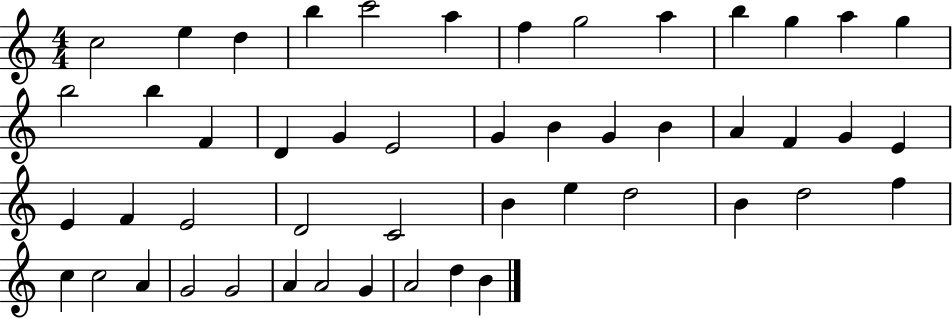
X:1
T:
M:4/4
L:1/8
K:C
c4 e2 d2 | b2 c'4 a2 | f2 g4 a2 | b2 g2 a2 g2 |
b4 b2 F2 | D2 G2 E4 | G2 B2 G2 B2 | A2 F2 G2 E2 |
E2 F2 E4 | D4 C4 | B2 e2 d4 | B2 d4 f2 |
c2 c4 A2 | G4 G4 | A2 A4 G2 | A4 d2 B2 |]